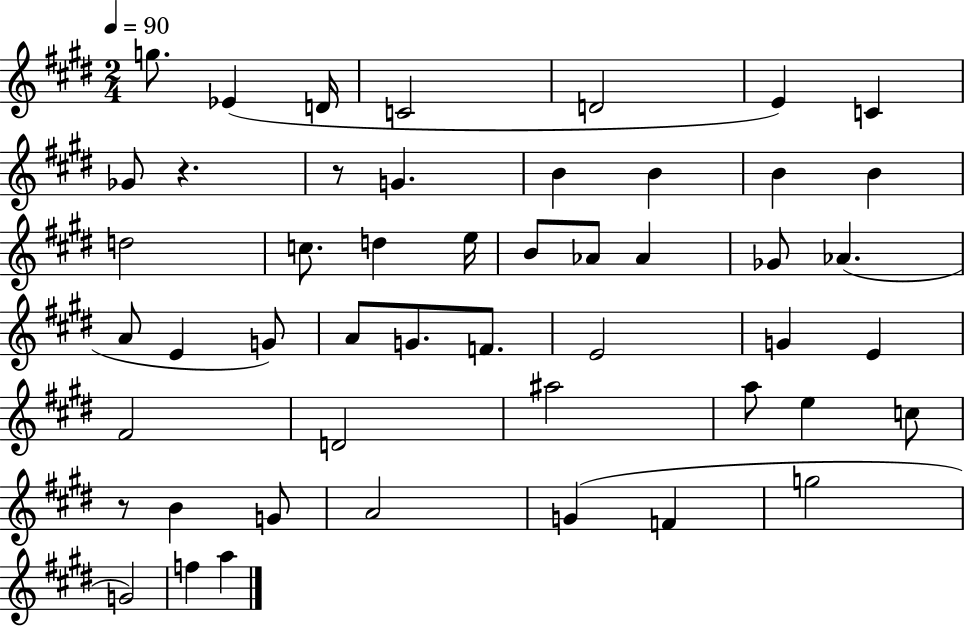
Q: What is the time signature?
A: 2/4